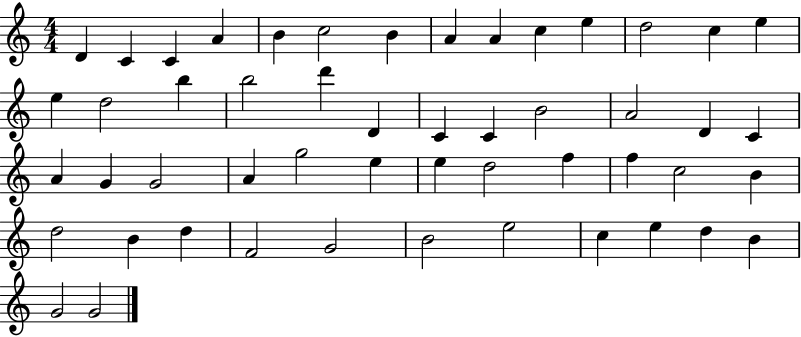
D4/q C4/q C4/q A4/q B4/q C5/h B4/q A4/q A4/q C5/q E5/q D5/h C5/q E5/q E5/q D5/h B5/q B5/h D6/q D4/q C4/q C4/q B4/h A4/h D4/q C4/q A4/q G4/q G4/h A4/q G5/h E5/q E5/q D5/h F5/q F5/q C5/h B4/q D5/h B4/q D5/q F4/h G4/h B4/h E5/h C5/q E5/q D5/q B4/q G4/h G4/h